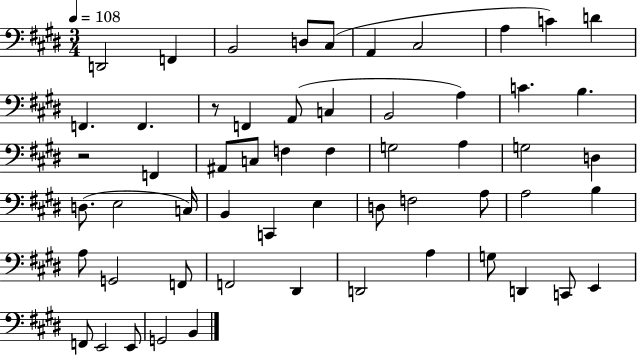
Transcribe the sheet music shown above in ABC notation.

X:1
T:
M:3/4
L:1/8
Q:1/4=108
K:E clef=bass
=D,,4 =F,,2 | B,,4 =D, (C, | A,,2 C,4 | A,2 =C2) =D2 |
=F,,3 =F,,3 | z =F,,2 (A,, =C,2 | B,,4 A,2) | =C3 B,3 |
z4 =F,,2 | ^A,, =C, =F,2 =F,2 | =G,4 A,2 | =G,4 =D,2 |
(=D,3/2 E,4 =C,/2) | B,,2 =C,,2 E,2 | =D, =F,4 A, | A,4 B,2 |
A, =G,,4 =F,, | =F,,4 D,,2 | =D,,4 A,2 | =G, =D,,2 =C,, E,,2 |
=F,, E,,4 E,, | =G,,4 B,,2 |]